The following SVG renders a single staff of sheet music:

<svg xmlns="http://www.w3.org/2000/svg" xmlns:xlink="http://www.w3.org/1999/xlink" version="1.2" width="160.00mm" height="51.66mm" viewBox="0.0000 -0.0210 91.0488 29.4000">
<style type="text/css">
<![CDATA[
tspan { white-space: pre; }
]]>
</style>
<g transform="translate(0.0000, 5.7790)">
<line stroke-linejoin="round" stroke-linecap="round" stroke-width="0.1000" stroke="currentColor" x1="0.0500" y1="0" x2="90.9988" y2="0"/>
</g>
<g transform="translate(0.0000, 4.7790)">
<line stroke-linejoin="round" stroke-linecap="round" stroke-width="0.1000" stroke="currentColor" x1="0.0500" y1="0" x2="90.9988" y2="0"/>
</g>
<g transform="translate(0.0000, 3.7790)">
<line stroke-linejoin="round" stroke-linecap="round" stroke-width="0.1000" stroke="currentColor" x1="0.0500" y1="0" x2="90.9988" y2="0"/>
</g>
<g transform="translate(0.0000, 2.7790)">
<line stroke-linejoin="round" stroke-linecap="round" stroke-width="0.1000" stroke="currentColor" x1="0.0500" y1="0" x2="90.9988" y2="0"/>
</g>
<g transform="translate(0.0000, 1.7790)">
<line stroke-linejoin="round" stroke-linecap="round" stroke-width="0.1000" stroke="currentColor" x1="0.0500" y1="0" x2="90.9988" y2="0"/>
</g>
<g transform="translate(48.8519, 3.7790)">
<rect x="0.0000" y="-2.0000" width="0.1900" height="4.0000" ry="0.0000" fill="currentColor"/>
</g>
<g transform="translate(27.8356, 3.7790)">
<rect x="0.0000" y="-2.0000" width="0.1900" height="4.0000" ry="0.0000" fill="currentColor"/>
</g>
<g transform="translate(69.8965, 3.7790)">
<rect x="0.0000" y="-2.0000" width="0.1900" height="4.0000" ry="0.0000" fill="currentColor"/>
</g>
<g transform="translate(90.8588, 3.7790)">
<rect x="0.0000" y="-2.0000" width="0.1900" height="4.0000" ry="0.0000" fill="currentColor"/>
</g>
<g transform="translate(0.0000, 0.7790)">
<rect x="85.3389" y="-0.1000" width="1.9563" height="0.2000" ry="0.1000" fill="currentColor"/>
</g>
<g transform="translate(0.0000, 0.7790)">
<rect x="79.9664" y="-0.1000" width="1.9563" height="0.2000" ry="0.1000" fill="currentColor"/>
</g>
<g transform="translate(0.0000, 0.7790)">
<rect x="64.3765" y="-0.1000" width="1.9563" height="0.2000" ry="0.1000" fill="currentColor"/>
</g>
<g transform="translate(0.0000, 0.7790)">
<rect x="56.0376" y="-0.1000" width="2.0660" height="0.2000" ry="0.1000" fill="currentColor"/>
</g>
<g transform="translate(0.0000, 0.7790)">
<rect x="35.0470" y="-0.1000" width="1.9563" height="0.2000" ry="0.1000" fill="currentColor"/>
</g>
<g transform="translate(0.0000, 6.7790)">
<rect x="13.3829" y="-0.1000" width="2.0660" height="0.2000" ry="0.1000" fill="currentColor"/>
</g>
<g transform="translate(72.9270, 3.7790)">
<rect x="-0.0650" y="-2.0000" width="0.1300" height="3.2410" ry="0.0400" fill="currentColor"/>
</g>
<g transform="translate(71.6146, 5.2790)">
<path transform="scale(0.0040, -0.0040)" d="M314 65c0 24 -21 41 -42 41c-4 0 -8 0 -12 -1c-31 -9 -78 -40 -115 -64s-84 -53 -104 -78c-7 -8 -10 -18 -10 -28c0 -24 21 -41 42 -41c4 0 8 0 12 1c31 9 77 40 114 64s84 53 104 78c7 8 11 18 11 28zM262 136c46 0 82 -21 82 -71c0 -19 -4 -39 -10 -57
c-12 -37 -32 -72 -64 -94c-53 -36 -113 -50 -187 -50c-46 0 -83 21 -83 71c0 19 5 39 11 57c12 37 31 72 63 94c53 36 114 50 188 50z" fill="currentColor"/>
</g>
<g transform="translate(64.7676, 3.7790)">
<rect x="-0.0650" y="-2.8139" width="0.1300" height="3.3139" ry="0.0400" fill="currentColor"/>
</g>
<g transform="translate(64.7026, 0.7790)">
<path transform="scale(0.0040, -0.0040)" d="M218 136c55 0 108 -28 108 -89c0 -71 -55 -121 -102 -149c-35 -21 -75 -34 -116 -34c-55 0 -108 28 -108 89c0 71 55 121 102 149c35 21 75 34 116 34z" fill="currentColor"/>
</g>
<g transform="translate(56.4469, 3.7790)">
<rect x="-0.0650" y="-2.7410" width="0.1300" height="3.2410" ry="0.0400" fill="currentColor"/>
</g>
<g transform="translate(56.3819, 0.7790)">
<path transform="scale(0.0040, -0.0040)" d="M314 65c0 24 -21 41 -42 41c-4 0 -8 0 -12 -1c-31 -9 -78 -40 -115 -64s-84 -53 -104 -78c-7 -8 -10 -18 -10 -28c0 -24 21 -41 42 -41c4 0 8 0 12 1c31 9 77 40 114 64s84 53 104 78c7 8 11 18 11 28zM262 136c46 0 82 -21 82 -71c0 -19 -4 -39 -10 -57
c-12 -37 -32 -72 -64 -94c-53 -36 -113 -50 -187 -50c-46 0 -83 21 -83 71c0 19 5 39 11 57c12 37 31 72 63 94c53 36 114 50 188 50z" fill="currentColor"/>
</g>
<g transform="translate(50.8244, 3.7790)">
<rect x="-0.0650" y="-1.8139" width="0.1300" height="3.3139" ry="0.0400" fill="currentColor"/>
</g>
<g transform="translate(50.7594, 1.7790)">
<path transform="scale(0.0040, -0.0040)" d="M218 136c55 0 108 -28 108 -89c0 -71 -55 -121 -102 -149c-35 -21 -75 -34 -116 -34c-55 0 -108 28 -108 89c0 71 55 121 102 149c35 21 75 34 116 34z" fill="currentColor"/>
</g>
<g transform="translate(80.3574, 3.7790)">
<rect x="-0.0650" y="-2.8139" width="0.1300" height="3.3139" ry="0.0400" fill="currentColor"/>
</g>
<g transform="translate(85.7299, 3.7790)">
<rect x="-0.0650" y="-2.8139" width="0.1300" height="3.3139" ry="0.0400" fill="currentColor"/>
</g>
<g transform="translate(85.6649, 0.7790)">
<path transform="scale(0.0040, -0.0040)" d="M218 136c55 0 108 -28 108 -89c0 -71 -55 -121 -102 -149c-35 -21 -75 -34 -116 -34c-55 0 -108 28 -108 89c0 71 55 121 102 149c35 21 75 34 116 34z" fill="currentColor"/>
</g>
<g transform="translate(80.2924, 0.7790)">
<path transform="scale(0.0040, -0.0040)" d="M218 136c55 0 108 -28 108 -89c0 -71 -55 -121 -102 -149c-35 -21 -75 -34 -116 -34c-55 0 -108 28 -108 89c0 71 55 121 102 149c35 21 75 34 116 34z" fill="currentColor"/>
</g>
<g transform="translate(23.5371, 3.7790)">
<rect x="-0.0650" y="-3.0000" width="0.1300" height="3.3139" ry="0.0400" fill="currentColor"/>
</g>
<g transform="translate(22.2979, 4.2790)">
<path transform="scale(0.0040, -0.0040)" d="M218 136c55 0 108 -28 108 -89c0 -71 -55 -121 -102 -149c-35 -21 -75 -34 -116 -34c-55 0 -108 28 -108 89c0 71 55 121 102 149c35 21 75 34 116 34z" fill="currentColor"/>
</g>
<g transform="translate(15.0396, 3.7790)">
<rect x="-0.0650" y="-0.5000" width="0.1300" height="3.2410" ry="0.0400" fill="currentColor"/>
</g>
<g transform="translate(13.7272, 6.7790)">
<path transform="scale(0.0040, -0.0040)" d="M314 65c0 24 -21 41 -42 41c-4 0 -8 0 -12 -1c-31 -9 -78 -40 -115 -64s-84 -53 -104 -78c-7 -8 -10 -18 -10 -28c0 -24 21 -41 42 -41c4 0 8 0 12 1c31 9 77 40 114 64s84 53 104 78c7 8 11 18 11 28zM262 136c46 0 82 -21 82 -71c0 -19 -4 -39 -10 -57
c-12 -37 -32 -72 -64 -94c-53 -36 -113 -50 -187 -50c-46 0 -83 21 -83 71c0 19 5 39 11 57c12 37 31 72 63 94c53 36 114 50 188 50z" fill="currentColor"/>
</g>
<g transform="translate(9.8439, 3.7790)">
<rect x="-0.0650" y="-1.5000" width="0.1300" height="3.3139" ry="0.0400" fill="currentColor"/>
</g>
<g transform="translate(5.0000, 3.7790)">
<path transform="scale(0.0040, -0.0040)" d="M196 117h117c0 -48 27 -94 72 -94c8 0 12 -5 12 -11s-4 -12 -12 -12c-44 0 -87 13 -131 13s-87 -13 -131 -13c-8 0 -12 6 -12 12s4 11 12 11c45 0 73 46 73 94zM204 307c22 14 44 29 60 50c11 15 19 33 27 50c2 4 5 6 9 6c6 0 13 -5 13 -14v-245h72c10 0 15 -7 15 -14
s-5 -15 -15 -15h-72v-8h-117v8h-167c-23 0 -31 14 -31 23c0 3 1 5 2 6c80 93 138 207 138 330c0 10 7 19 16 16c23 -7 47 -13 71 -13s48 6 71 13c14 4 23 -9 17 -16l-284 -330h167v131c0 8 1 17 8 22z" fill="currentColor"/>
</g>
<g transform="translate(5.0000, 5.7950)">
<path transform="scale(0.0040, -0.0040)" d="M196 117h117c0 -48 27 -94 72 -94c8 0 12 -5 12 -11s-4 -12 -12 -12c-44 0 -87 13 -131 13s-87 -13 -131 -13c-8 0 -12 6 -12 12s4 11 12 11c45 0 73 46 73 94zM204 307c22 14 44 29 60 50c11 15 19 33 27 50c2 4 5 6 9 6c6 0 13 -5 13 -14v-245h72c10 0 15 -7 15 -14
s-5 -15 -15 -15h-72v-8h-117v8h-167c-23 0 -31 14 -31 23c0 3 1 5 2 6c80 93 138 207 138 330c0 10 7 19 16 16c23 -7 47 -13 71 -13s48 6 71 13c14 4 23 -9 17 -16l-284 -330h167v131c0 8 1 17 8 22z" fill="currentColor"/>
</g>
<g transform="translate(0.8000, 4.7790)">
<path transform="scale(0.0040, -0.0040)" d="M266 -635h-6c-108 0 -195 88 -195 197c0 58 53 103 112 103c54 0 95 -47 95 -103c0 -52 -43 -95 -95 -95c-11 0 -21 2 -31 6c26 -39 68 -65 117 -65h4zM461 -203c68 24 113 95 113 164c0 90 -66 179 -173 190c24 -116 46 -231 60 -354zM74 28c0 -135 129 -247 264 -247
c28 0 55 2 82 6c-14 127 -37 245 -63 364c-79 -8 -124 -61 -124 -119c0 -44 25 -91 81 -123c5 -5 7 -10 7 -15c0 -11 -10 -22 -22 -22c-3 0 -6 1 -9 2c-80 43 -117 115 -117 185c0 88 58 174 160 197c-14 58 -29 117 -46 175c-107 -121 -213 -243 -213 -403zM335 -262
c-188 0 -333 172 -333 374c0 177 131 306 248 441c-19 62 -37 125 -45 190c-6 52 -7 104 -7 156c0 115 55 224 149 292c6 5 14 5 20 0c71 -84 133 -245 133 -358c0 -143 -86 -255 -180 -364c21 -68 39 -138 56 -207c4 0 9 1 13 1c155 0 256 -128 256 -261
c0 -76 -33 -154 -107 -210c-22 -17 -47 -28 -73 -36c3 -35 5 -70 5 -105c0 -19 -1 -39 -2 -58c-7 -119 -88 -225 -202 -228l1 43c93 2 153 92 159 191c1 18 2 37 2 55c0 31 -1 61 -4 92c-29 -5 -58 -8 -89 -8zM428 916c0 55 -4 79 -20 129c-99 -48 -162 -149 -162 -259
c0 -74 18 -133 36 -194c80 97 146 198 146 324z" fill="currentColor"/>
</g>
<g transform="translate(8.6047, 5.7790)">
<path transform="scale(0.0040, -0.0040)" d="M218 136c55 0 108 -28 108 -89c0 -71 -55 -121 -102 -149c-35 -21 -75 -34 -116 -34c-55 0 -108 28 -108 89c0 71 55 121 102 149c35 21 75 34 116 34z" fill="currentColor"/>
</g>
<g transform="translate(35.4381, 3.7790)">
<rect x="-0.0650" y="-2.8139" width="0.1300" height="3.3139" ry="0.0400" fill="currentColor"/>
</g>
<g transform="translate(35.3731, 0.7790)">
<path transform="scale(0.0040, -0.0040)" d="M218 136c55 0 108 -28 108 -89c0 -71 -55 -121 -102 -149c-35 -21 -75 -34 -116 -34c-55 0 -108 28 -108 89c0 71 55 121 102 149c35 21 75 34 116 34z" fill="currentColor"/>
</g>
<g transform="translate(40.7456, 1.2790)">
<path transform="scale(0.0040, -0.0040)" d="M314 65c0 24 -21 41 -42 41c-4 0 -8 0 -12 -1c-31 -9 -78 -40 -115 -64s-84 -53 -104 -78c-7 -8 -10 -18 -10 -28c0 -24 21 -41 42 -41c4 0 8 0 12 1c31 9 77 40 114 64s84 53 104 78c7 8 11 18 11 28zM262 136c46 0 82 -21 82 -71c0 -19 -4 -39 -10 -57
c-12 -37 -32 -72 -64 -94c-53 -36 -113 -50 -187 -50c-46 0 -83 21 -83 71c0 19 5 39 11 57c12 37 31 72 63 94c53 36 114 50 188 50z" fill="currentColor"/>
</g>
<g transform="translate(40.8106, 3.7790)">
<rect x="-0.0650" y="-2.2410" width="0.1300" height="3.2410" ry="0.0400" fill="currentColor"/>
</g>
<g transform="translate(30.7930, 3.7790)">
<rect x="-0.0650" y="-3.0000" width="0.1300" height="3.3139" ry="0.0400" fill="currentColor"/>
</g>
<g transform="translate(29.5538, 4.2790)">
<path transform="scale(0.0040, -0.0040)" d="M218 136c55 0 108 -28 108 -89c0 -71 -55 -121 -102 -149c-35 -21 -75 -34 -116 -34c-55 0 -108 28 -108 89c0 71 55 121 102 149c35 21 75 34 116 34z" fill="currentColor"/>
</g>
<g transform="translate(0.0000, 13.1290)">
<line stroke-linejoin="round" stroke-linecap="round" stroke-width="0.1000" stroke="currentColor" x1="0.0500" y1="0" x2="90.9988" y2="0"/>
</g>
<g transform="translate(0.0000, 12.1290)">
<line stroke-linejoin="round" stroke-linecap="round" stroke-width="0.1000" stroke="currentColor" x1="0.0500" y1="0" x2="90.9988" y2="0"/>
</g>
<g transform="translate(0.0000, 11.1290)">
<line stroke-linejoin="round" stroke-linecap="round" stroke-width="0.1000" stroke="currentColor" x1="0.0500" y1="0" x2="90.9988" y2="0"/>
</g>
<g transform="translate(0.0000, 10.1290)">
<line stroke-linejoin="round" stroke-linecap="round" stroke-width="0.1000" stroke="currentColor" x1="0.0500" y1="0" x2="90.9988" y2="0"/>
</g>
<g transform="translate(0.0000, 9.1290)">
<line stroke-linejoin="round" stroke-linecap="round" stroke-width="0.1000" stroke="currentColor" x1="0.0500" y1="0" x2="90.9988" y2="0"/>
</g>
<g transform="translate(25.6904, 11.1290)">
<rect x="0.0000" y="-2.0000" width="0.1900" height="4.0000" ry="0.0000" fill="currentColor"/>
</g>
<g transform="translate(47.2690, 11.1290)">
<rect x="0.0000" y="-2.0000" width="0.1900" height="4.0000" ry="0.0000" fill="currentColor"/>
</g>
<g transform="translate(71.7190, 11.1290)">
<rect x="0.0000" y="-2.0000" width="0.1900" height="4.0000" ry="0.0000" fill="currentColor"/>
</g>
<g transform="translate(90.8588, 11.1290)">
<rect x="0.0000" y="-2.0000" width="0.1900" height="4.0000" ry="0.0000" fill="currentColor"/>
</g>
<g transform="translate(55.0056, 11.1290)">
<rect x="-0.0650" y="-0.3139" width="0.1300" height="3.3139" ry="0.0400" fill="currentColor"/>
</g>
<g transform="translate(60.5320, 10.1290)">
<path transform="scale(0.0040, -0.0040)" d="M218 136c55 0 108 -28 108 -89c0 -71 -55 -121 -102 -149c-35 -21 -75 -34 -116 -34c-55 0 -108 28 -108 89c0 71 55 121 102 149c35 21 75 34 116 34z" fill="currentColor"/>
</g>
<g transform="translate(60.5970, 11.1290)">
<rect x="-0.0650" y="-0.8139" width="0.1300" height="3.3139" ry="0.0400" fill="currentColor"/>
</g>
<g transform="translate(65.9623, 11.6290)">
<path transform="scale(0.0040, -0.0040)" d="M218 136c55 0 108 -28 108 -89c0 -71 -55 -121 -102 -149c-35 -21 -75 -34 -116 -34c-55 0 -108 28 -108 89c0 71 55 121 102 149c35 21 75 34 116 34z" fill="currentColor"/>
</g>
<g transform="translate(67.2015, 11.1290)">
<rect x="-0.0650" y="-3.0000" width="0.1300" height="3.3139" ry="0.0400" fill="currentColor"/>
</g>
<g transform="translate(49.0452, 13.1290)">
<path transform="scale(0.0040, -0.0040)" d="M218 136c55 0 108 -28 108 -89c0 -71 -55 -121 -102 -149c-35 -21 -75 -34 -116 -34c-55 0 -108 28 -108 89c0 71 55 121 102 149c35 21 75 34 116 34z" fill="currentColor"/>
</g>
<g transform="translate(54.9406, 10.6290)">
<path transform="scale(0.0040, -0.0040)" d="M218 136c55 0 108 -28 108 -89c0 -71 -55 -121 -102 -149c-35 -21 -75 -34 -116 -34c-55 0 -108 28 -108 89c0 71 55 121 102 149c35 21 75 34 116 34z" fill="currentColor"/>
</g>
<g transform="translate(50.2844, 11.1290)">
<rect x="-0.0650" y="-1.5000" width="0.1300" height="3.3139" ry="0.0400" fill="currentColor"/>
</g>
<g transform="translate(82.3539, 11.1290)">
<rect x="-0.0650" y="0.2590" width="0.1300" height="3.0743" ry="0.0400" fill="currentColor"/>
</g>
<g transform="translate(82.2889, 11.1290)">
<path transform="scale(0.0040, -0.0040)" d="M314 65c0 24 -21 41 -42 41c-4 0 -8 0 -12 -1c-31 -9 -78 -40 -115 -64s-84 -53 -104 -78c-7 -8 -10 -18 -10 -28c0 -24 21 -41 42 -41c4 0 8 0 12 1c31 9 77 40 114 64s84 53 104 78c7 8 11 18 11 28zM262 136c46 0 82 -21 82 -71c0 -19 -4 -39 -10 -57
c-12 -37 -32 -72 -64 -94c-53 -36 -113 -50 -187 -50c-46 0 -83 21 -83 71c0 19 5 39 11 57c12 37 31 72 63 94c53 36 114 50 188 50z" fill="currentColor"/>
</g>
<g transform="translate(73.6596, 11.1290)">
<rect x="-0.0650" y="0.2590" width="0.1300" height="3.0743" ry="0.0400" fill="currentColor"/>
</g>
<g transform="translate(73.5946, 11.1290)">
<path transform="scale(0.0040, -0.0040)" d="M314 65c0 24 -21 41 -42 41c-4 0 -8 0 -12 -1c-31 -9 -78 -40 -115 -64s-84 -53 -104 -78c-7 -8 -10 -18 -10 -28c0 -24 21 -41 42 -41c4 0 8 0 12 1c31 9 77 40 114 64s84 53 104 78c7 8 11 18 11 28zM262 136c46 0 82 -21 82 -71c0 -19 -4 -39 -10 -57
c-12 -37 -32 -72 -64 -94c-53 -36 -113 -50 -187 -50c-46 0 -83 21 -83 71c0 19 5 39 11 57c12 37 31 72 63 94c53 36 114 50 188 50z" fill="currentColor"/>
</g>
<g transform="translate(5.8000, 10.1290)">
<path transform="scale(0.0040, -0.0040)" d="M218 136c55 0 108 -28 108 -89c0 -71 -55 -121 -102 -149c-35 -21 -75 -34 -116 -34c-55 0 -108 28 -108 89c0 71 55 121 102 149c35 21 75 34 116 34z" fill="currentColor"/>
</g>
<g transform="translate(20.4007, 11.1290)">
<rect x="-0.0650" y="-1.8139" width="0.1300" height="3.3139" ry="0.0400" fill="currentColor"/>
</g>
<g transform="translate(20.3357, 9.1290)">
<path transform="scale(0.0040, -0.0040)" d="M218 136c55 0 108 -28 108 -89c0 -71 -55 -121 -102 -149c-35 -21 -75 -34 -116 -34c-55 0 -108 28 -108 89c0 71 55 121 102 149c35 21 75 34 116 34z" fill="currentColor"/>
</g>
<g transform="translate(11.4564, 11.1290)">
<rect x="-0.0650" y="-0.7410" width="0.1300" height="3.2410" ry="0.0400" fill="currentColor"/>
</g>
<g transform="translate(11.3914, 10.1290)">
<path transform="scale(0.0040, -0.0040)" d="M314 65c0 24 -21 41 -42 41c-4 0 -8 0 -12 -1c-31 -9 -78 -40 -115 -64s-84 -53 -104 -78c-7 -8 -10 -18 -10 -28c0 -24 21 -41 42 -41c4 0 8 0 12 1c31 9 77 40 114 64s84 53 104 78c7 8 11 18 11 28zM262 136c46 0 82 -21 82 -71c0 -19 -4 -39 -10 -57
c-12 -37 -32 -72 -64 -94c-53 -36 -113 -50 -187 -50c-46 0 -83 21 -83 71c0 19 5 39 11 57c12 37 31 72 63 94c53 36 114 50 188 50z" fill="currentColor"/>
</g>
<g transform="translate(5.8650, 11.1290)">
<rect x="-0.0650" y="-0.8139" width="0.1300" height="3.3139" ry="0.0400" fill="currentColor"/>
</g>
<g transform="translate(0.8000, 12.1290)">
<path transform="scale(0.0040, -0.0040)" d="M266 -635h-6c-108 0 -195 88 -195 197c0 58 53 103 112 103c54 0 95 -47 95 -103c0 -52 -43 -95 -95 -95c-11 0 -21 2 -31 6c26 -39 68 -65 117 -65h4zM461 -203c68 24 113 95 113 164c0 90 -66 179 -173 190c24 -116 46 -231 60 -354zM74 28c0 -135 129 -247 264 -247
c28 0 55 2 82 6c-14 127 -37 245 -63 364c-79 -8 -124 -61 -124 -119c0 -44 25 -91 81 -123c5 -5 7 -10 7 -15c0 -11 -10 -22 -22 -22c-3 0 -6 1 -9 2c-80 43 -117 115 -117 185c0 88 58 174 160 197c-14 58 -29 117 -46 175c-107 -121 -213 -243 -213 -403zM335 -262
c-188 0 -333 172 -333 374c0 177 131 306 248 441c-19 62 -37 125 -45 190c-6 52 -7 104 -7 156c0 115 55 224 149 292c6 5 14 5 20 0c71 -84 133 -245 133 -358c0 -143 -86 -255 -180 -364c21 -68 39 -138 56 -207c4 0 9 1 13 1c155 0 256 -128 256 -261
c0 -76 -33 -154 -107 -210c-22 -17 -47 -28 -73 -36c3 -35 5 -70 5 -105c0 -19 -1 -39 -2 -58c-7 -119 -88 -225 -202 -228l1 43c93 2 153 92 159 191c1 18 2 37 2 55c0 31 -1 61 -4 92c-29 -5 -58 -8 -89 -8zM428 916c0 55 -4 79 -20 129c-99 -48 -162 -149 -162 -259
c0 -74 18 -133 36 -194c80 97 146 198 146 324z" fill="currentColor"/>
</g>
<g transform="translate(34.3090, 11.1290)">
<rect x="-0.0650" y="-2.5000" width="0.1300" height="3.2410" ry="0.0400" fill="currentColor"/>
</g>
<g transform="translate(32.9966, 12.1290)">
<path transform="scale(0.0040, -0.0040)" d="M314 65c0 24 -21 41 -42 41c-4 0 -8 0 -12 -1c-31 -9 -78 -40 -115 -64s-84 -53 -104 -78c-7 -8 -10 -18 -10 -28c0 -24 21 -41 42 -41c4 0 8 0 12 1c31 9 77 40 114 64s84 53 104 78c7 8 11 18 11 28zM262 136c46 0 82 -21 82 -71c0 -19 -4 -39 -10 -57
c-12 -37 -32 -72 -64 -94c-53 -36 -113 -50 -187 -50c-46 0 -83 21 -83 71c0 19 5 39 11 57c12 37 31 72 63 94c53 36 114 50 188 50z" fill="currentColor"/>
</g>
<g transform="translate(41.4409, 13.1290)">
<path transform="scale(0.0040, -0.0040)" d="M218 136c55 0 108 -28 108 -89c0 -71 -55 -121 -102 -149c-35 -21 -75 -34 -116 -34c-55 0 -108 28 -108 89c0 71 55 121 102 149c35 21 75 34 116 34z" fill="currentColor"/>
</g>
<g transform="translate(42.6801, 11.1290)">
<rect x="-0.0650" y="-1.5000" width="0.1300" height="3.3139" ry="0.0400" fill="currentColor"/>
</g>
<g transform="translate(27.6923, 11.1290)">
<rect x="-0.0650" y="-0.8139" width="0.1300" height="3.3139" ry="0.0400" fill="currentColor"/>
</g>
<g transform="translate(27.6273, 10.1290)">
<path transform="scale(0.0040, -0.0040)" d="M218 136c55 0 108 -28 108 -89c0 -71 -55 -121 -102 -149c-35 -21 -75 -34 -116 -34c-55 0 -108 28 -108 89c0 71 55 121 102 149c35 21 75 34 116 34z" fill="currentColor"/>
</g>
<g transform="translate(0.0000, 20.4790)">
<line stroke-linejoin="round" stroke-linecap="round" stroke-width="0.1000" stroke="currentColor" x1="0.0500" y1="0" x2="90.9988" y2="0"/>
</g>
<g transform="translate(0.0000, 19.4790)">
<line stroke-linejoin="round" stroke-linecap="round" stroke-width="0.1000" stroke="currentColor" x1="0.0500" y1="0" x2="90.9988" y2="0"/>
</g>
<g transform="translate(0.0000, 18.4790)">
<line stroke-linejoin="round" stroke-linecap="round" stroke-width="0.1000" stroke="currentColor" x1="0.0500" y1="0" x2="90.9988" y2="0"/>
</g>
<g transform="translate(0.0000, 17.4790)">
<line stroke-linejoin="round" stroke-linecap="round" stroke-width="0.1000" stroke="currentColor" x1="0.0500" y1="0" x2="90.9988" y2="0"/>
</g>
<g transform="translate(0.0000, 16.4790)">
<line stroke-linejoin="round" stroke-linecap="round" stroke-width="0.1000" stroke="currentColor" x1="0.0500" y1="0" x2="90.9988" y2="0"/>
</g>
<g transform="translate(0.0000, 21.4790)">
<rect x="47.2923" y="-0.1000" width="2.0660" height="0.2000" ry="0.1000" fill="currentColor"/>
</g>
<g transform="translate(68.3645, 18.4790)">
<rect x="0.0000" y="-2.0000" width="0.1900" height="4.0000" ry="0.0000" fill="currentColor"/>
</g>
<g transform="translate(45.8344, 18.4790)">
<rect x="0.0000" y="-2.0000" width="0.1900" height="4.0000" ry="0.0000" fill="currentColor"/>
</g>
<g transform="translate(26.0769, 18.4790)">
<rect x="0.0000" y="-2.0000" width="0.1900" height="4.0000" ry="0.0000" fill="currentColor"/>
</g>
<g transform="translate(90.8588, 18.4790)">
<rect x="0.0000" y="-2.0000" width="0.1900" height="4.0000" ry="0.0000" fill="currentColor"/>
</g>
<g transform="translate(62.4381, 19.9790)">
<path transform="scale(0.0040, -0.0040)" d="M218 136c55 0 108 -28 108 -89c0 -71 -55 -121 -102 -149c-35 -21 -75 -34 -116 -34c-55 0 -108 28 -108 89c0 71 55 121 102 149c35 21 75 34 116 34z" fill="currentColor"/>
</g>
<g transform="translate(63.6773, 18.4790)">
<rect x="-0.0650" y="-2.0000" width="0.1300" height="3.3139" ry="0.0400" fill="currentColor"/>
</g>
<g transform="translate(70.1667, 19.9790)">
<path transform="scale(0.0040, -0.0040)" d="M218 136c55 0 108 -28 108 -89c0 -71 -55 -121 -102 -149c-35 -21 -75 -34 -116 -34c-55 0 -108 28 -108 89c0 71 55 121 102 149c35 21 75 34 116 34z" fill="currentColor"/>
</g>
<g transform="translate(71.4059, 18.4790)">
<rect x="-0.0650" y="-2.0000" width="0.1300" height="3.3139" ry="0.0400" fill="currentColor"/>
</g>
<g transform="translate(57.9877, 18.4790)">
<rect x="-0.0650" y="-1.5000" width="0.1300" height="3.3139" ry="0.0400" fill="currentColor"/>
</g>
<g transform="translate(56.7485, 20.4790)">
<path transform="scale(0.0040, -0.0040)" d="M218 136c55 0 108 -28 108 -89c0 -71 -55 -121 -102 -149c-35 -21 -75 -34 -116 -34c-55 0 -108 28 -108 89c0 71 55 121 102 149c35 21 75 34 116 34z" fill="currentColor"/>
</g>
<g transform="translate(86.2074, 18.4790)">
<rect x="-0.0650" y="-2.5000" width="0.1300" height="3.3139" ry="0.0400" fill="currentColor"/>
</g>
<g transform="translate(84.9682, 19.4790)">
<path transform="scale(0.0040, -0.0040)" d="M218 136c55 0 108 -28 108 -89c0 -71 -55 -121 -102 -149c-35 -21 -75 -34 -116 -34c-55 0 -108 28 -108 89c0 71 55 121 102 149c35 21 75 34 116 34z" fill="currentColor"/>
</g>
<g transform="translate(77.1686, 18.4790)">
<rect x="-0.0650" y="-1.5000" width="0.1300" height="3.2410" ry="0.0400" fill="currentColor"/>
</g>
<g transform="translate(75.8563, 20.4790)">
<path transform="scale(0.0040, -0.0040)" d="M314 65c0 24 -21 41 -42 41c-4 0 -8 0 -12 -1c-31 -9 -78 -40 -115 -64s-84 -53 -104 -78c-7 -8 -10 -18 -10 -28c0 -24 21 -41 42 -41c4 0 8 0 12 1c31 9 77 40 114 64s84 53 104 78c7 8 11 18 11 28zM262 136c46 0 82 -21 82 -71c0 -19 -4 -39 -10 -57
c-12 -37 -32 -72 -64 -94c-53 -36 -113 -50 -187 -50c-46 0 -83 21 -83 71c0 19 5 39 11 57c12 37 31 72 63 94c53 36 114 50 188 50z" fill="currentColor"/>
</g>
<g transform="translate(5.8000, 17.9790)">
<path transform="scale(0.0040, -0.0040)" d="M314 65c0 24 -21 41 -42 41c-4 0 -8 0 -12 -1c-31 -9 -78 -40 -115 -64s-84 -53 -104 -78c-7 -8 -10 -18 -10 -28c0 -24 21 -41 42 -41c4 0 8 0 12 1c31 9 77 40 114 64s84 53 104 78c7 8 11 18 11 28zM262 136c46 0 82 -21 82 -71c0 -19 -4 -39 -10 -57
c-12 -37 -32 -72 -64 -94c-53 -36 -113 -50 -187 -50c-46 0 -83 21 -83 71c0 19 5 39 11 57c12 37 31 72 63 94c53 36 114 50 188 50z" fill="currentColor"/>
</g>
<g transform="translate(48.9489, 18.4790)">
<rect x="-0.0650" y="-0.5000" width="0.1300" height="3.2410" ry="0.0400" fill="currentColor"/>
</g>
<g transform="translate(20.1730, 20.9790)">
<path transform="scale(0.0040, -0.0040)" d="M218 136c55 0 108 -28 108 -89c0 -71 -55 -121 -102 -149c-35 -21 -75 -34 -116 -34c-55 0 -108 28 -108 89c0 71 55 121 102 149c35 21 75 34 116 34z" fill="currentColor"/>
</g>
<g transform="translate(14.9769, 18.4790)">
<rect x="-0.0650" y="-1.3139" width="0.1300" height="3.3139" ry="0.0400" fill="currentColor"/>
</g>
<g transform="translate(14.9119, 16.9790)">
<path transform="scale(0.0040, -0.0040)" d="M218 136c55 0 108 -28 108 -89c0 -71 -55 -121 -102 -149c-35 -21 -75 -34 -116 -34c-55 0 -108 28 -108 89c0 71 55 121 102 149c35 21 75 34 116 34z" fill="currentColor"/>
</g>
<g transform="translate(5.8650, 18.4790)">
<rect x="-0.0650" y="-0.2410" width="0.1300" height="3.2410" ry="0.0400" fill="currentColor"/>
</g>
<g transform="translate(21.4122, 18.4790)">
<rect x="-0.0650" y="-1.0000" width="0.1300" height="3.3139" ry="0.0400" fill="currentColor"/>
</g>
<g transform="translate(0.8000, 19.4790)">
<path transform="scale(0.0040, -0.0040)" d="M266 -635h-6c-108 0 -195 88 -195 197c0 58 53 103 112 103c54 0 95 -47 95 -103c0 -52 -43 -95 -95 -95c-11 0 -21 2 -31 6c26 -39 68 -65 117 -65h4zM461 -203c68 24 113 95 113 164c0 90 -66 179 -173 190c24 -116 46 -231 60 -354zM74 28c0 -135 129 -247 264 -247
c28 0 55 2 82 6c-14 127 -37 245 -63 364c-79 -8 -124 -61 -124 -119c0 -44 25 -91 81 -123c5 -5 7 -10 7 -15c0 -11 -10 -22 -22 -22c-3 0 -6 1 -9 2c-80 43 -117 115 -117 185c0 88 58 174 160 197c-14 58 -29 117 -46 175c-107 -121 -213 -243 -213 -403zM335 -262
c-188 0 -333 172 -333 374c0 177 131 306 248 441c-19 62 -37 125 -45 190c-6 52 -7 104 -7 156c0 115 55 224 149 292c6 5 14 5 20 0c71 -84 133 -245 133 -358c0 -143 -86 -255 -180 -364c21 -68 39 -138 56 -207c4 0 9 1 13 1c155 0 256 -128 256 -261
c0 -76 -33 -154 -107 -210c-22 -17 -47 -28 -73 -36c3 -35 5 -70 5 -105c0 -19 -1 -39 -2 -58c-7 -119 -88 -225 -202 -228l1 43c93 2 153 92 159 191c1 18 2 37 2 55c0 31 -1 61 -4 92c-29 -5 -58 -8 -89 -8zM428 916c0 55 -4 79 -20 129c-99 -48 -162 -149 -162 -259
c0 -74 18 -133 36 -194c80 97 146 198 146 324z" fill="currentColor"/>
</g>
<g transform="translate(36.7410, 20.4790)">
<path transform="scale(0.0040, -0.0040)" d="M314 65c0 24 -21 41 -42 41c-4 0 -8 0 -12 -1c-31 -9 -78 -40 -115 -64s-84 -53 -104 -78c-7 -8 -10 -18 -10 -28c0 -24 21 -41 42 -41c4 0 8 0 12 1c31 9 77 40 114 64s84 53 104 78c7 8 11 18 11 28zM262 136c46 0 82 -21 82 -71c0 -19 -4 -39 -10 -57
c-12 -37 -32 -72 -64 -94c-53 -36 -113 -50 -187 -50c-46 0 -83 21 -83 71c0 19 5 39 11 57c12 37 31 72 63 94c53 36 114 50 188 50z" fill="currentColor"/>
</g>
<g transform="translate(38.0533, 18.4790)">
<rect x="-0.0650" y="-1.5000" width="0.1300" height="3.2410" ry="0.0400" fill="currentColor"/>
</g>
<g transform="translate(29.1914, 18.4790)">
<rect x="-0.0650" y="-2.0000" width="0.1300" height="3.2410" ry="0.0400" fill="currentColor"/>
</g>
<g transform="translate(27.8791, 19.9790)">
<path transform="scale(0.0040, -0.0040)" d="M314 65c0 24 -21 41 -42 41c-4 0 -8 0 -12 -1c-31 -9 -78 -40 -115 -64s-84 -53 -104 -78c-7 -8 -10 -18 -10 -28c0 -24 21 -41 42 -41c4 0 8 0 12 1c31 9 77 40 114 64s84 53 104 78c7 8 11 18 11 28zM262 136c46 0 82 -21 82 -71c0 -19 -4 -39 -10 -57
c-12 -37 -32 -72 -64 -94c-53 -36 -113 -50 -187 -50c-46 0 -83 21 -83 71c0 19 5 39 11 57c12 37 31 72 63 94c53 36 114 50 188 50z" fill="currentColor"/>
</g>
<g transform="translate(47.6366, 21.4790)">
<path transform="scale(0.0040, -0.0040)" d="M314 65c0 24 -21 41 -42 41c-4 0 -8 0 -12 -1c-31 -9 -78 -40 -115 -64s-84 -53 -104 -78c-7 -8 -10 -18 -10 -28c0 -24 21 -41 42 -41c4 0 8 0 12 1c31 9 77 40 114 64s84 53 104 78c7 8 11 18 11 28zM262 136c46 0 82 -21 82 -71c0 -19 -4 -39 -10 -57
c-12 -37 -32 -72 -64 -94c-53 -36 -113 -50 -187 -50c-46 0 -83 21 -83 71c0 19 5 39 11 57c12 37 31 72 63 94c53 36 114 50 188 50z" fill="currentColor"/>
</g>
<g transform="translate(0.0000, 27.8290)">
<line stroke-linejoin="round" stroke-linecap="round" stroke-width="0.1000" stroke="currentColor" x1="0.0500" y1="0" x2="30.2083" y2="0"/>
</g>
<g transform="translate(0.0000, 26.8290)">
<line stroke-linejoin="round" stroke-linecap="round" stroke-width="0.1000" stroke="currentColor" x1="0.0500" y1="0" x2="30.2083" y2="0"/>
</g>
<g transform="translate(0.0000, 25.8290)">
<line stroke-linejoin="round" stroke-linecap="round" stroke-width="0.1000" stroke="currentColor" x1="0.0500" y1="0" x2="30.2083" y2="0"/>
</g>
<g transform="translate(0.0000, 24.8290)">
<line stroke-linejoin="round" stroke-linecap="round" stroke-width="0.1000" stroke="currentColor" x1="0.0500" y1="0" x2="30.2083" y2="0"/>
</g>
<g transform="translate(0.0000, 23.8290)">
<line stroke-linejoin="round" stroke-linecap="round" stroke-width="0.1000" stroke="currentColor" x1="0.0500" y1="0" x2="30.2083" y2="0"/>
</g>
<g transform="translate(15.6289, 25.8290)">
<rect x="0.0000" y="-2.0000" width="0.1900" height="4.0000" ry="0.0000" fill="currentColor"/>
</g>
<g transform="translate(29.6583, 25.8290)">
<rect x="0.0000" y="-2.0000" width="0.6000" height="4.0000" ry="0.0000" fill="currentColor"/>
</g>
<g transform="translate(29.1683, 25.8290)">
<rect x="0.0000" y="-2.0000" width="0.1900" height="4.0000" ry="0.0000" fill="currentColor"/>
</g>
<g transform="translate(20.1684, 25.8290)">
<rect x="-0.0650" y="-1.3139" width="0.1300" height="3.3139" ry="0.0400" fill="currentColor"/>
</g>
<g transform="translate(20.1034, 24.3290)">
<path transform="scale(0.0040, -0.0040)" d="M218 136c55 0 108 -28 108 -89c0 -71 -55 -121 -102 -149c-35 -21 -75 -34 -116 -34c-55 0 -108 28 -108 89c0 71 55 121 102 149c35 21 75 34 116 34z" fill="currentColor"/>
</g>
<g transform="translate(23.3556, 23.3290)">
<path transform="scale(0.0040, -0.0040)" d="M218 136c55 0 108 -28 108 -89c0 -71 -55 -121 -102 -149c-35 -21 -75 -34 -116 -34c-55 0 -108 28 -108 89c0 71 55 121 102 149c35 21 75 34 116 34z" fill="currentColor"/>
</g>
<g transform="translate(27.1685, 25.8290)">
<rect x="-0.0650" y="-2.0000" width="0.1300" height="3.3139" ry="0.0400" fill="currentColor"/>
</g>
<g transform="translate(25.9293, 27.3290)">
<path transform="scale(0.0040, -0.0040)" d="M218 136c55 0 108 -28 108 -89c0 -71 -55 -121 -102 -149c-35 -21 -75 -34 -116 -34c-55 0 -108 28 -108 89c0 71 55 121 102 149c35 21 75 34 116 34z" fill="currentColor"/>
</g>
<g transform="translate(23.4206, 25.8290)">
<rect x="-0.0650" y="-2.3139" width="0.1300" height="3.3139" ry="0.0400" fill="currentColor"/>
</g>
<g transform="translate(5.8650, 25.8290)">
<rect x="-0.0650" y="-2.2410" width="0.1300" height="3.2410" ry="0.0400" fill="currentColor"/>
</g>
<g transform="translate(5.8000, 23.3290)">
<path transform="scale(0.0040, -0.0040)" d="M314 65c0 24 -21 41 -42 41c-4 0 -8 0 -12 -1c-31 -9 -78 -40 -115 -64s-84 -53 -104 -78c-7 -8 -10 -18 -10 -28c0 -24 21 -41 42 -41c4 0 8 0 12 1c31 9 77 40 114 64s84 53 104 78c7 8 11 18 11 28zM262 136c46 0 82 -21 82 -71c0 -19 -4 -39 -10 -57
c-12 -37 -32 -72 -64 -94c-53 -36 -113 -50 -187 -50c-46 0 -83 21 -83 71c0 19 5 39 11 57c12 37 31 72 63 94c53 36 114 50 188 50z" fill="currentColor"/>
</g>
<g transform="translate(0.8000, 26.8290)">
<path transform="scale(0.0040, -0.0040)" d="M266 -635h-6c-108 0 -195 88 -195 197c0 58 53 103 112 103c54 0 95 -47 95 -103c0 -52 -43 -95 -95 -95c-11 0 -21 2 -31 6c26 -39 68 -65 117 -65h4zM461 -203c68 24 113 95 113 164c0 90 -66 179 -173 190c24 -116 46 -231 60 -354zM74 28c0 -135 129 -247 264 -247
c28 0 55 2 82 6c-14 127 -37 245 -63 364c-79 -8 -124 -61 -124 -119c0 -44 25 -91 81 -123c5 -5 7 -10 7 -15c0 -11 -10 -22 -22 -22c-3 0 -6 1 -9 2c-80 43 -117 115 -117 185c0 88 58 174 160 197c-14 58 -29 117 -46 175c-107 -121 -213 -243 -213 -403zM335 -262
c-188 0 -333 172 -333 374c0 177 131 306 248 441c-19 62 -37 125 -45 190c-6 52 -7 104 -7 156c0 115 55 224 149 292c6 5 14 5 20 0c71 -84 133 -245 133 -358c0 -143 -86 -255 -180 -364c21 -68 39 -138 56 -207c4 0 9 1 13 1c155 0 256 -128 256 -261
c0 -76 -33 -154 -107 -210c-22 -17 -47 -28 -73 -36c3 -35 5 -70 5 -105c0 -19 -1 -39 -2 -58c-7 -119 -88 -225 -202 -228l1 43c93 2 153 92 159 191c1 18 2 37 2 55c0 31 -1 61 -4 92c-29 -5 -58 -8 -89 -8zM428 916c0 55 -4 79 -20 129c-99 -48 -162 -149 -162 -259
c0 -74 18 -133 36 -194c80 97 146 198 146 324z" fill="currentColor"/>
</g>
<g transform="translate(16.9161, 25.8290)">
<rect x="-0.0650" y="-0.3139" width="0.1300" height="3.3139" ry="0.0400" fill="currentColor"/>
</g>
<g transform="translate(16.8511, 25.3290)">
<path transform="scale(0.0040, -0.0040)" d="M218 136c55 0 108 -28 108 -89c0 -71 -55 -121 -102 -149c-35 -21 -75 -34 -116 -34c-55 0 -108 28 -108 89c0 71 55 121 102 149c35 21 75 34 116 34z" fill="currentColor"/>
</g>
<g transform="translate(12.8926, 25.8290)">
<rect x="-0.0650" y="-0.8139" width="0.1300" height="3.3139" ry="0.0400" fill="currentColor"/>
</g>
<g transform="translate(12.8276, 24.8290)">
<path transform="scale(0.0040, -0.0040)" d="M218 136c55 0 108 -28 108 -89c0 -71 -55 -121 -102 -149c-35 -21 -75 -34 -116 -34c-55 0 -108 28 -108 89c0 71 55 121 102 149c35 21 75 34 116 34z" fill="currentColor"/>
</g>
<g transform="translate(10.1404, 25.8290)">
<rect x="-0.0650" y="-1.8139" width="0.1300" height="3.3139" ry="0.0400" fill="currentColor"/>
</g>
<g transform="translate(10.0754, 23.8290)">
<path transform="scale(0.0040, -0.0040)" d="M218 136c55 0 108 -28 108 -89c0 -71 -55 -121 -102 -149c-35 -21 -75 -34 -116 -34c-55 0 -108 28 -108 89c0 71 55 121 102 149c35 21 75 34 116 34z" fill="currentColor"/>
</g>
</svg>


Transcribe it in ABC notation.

X:1
T:
M:4/4
L:1/8
K:C
E2 C4 A2 | A2 a2 g4 | f2 a4 a2 | F4 a2 a2 |
d2 d4 f2 | d2 G4 E2 | E2 c2 d2 A2 | B4 B4 |
c4 e2 D2 | F4 E4 | C4 E2 F2 | F2 E4 G2 |
g4 f2 d2 | c2 e2 g2 F2 |]